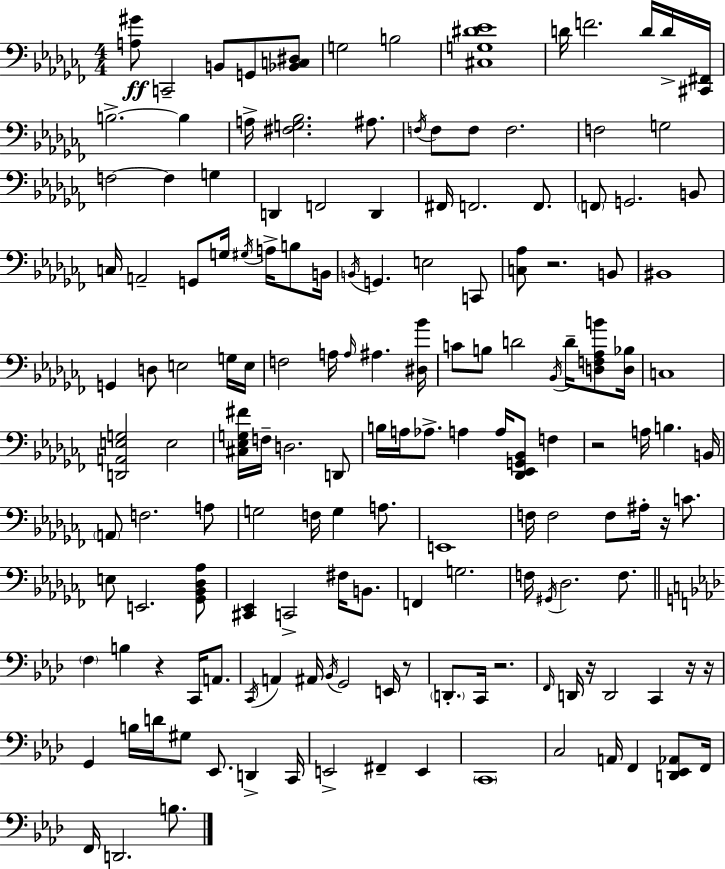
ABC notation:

X:1
T:
M:4/4
L:1/8
K:Abm clef=bass
!ff![=A,^G] !tenuto!=C,,4 =B,, =G,, [_B,,=C,^D,] | =G,4 =B,4 | [^C,=G,^DE]8 | =D/2 =F6 =D/2 !accent!=D/2 [^C,,^F,,]/2 |
!accent!=B,6- =B,2 | !accent!=A,/2 [^F,=G,B,]6 ^A,3/2 | {/=F,/2} =F, =F, =F,6 | =F,4 =G,4 |
=F,4- =F,2 =G,2 | =D,,2 =F,,4 =D,,2 | ^F,,/2 =F,,6 =F,,3/2 | =F,, =G,,6 =B,, |
=C,/2 !tenuto!=A,,4 =G,, =G,/2 {/^G,/2} !accent!=A,/2 =B, =B,,/2 | {/=B,,/2} =G,,3 =E,4 =C,, | [=C,A,] z6 =B,, | ^B,,8 |
=G,,2 =D, =E,4 =G,/2 =E,/2 | =F,4 =A,/2 {=A,/2} ^A,3 [^D,B]/2 | =C =B, =D4 {/_B,,/2} !tenuto!=D/2 [=D,=F,A,=B] [=D,_B,]/2 | =C,8 |
[=D,,=A,,=E,=G,]4 =E,4 | [^C,E,=G,^F]/2 !tenuto!=F,/2 =D,6 =D,, | =B,/2 =A,/2 !accent!_A,3/2 =A,2 =A,/2 [D,,E,,=G,,_B,,] =F,2 | z4 =A,/2 =B,3 =B,,/2 |
=A,, =F,6 =A, | =G,4 =F,/2 =G,2 =A,3/2 | =E,,8 | =F,/2 =F,4 =F, .^A,/2 z/2 =C3/2 |
=E, =E,,6 [G,,B,,D,A,] | [^C,,E,,]2 !accent!=C,,4 ^F,/2 =B,,3/2 | =F,,2 =G,6 | =F,/2 {/^G,,/2} D,6 =F,3/2 ||
K:Ab clef=bass
F,2 =B,2 z2 C,,/2 =A,,3/2 | {/C,,/2} =A,,2 ^A,,/2 {/B,,/2} G,,4 =E,,/2 z | .=D,,3/2 C,,/2 z6 | {F,,/2} =D,,/2 z/2 =D,,4 C,,2 z/2 z/2 |
G,,2 =B,/2 =D/2 ^G, E,,3/2 !accent!=D,,2 C,,/2 | !accent!=E,,4 !tenuto!^F,,2 =E,,2 | C,,8 | C,4 =A,,/2 F,,2 [=D,,E,,_A,,] F,,/2 |
F,,/2 =D,,6 =B,3/2 |]